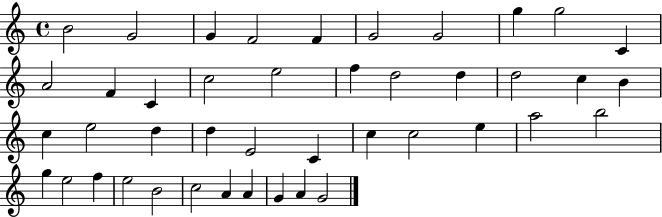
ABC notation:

X:1
T:
M:C
L:1/8
K:C
B4 G4 | G2 F4 F2 | G4 G4 | g2 g4 C2 |
A4 F2 C2 | c4 e4 | f2 d4 d2 | d4 c2 B2 |
c2 e4 d2 | d2 E4 C2 | c2 c4 e2 | a4 b4 |
g2 e4 f2 | e4 B4 | c4 A2 A2 | G2 A2 G4 |]